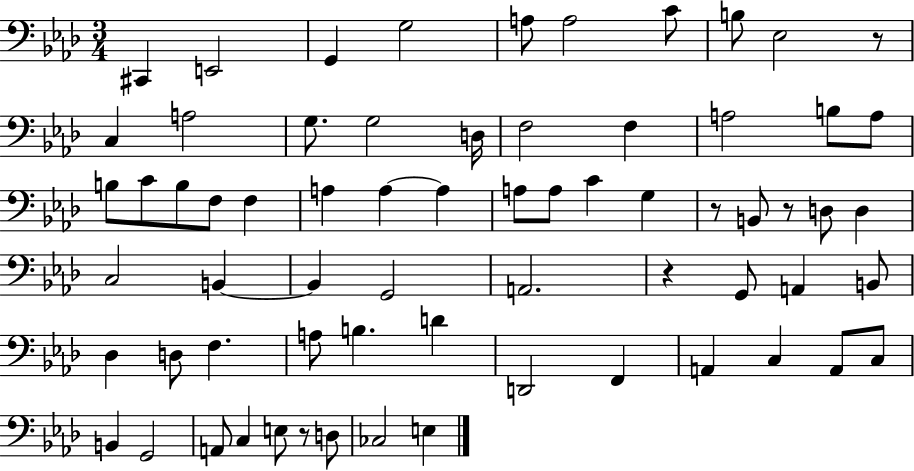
C#2/q E2/h G2/q G3/h A3/e A3/h C4/e B3/e Eb3/h R/e C3/q A3/h G3/e. G3/h D3/s F3/h F3/q A3/h B3/e A3/e B3/e C4/e B3/e F3/e F3/q A3/q A3/q A3/q A3/e A3/e C4/q G3/q R/e B2/e R/e D3/e D3/q C3/h B2/q B2/q G2/h A2/h. R/q G2/e A2/q B2/e Db3/q D3/e F3/q. A3/e B3/q. D4/q D2/h F2/q A2/q C3/q A2/e C3/e B2/q G2/h A2/e C3/q E3/e R/e D3/e Cb3/h E3/q